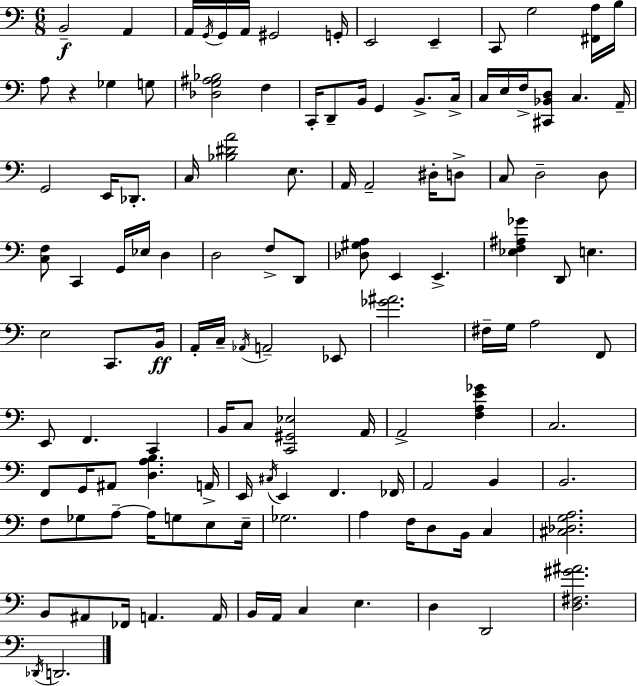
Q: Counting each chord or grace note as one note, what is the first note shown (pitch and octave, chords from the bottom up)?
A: B2